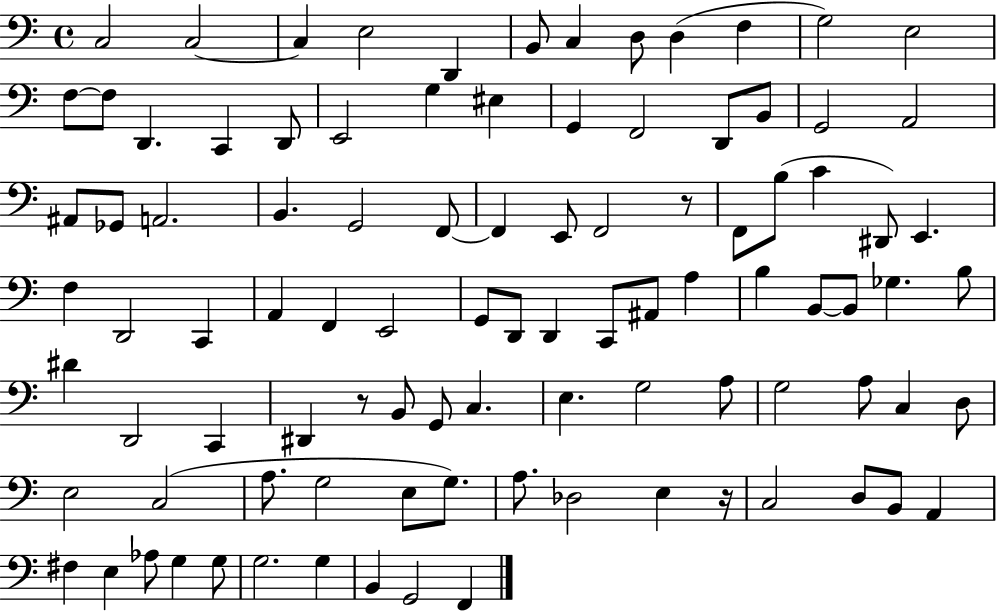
{
  \clef bass
  \time 4/4
  \defaultTimeSignature
  \key c \major
  c2 c2~ | c4 e2 d,4 | b,8 c4 d8 d4( f4 | g2) e2 | \break f8~ f8 d,4. c,4 d,8 | e,2 g4 eis4 | g,4 f,2 d,8 b,8 | g,2 a,2 | \break ais,8 ges,8 a,2. | b,4. g,2 f,8~ | f,4 e,8 f,2 r8 | f,8 b8( c'4 dis,8) e,4. | \break f4 d,2 c,4 | a,4 f,4 e,2 | g,8 d,8 d,4 c,8 ais,8 a4 | b4 b,8~ b,8 ges4. b8 | \break dis'4 d,2 c,4 | dis,4 r8 b,8 g,8 c4. | e4. g2 a8 | g2 a8 c4 d8 | \break e2 c2( | a8. g2 e8 g8.) | a8. des2 e4 r16 | c2 d8 b,8 a,4 | \break fis4 e4 aes8 g4 g8 | g2. g4 | b,4 g,2 f,4 | \bar "|."
}